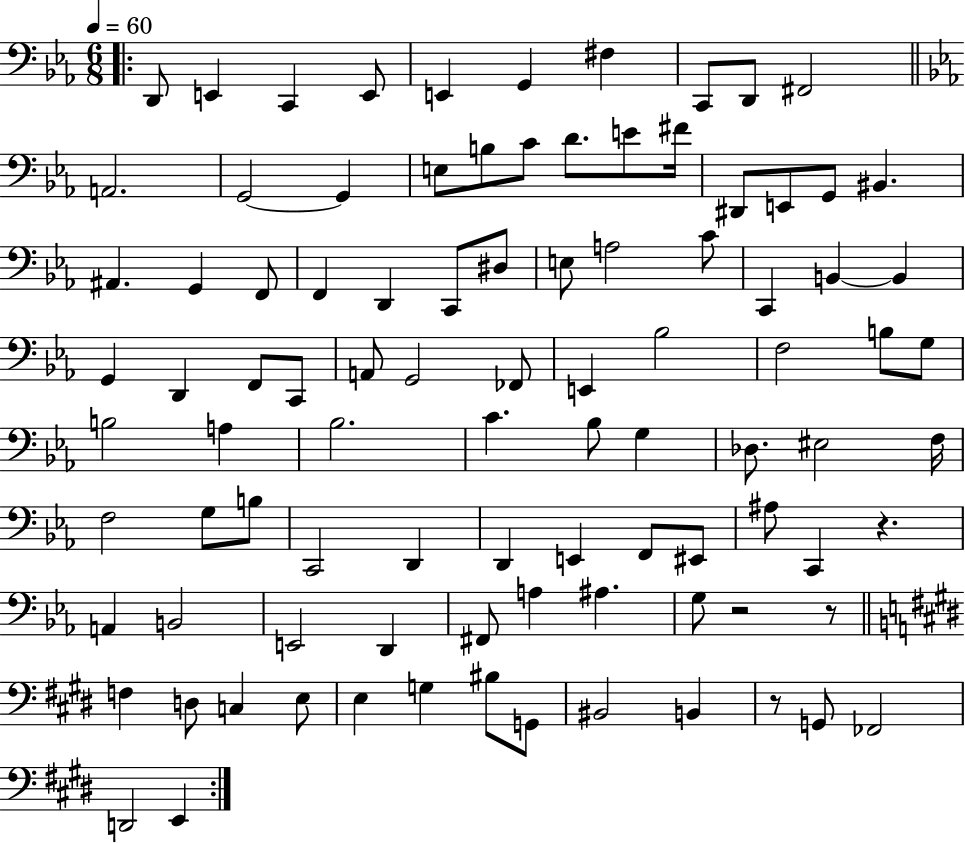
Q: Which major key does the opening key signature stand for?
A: Eb major